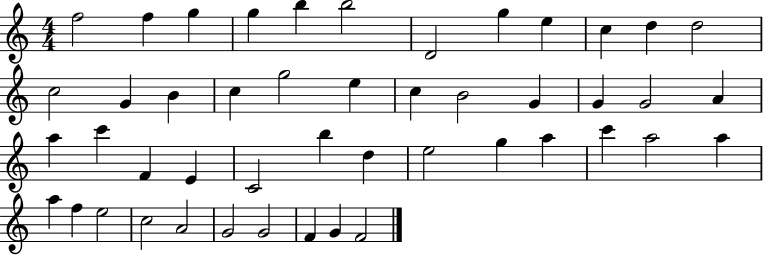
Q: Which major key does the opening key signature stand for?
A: C major